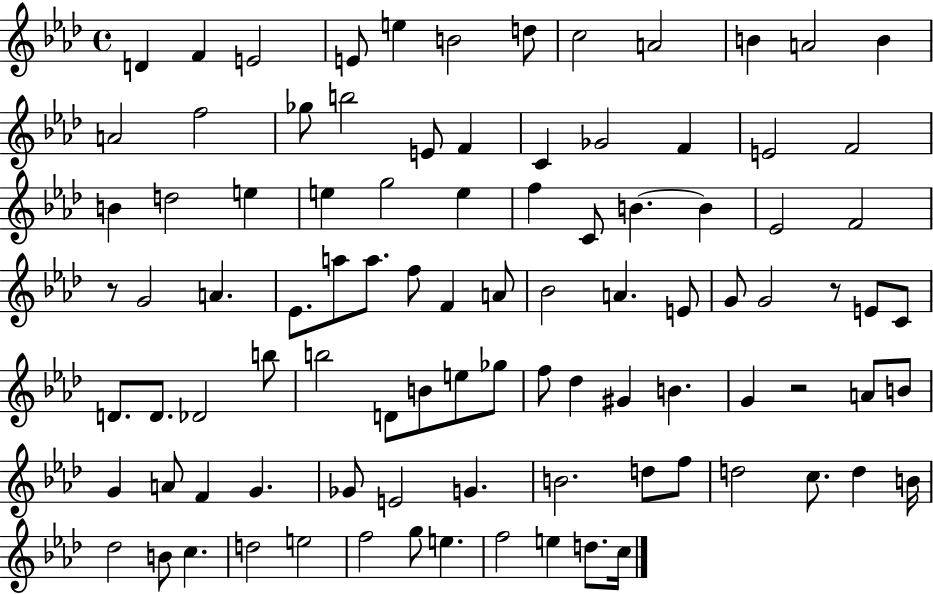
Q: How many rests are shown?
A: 3